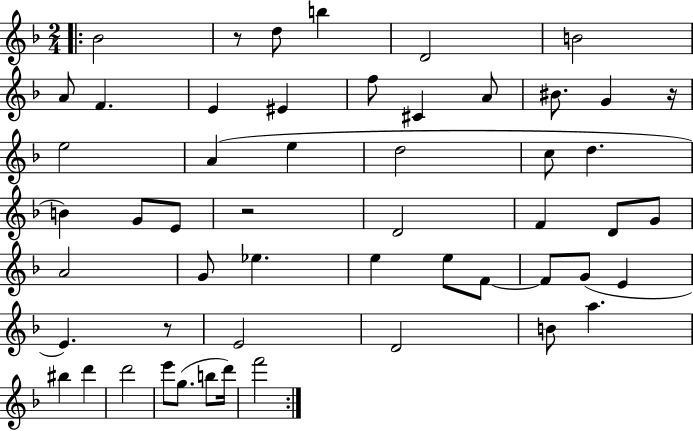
Bb4/h R/e D5/e B5/q D4/h B4/h A4/e F4/q. E4/q E#4/q F5/e C#4/q A4/e B#4/e. G4/q R/s E5/h A4/q E5/q D5/h C5/e D5/q. B4/q G4/e E4/e R/h D4/h F4/q D4/e G4/e A4/h G4/e Eb5/q. E5/q E5/e F4/e F4/e G4/e E4/q E4/q. R/e E4/h D4/h B4/e A5/q. B#5/q D6/q D6/h E6/e G5/e. B5/e D6/s F6/h